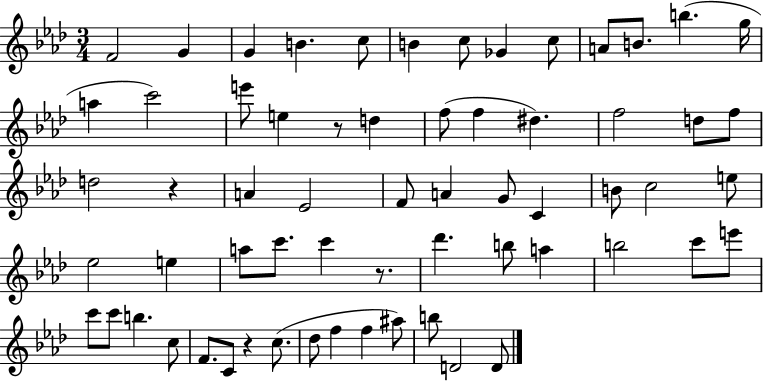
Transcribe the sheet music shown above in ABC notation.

X:1
T:
M:3/4
L:1/8
K:Ab
F4 G2 | G2 =B3 c | =B2 c _G2 c | =A =B3/2 (=b3 g/2 |
=a2 c'4) | =e' =e2 z =d2 | (f f2 ^d3) | f4 =d f |
=d4 z2 | =A2 E4 | F =A2 G C2 | =B c4 =e |
e4 =e2 | =a c'3/2 c'2 z3/2 | d'3 =b =a2 | =b4 c' =e' |
c' c' =b3 c | F3/2 C z2 (c3/2 | d f2 f2 ^a) | =b =D4 =D |]